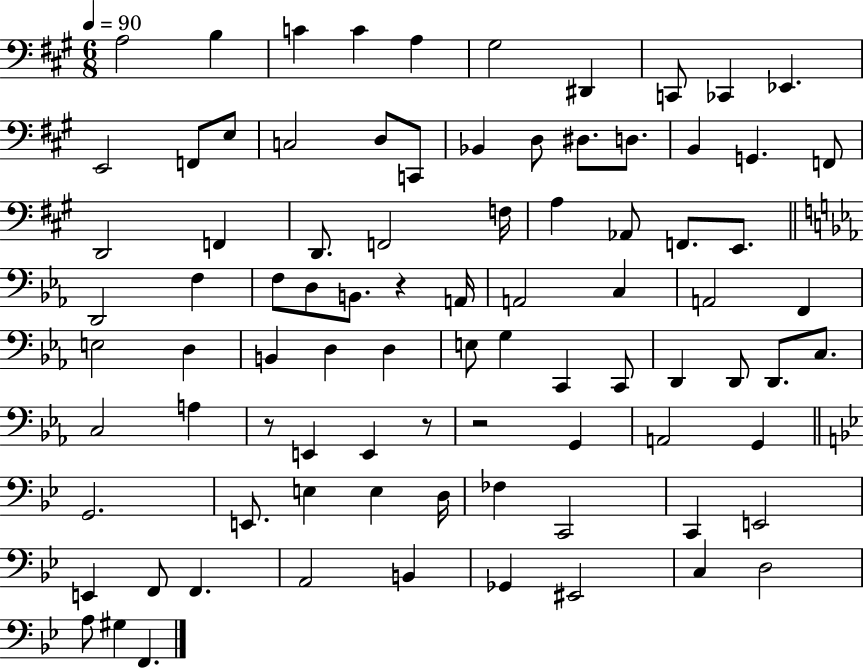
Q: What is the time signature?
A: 6/8